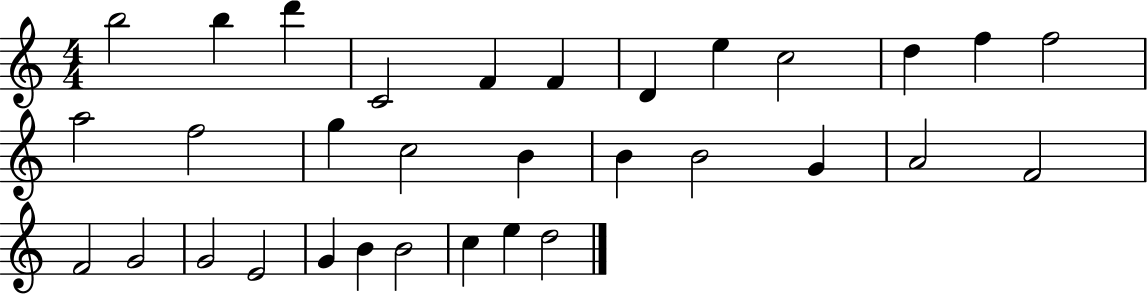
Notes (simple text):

B5/h B5/q D6/q C4/h F4/q F4/q D4/q E5/q C5/h D5/q F5/q F5/h A5/h F5/h G5/q C5/h B4/q B4/q B4/h G4/q A4/h F4/h F4/h G4/h G4/h E4/h G4/q B4/q B4/h C5/q E5/q D5/h